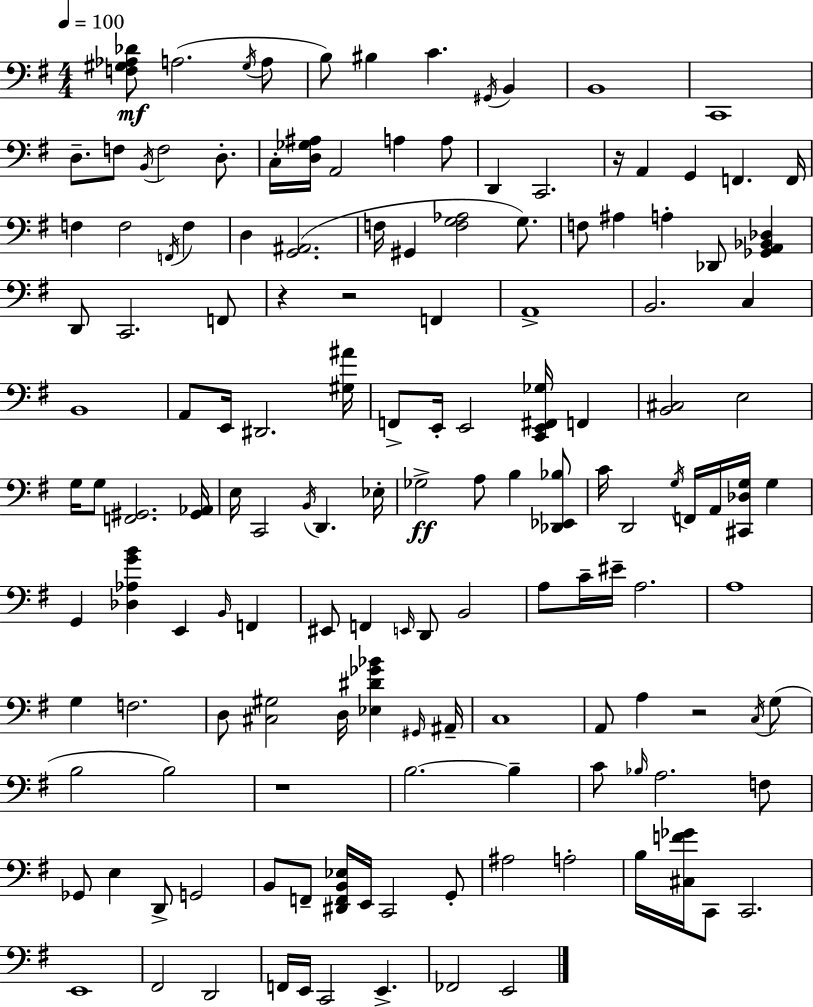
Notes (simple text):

[F3,G#3,Ab3,Db4]/e A3/h. {G#3/s} A3/e B3/e B#3/q C4/q. {G#2/s} B2/q B2/w C2/w D3/e. F3/e {B2/s} F3/h D3/e. C3/s [D3,Gb3,A#3]/s A2/h A3/q A3/e D2/q C2/h. R/s A2/q G2/q F2/q. F2/s F3/q F3/h {F2/s} F3/q D3/q [G2,A#2]/h. F3/s G#2/q [F3,G3,Ab3]/h G3/e. F3/e A#3/q A3/q Db2/e [Gb2,A2,Bb2,Db3]/q D2/e C2/h. F2/e R/q R/h F2/q A2/w B2/h. C3/q B2/w A2/e E2/s D#2/h. [G#3,A#4]/s F2/e E2/s E2/h [C2,E2,F#2,Gb3]/s F2/q [B2,C#3]/h E3/h G3/s G3/e [F2,G#2]/h. [G#2,Ab2]/s E3/s C2/h {B2/s} D2/q. Eb3/s Gb3/h A3/e B3/q [Db2,Eb2,Bb3]/e C4/s D2/h {G3/s} F2/s A2/s [C#2,Db3,G3]/s G3/q G2/q [Db3,Ab3,G4,B4]/q E2/q {B2/s} F2/q E#2/e F2/q {E2/s} D2/e B2/h A3/e C4/s E#4/s A3/h. A3/w G3/q F3/h. D3/e [C#3,G#3]/h D3/s [Eb3,D#4,Gb4,Bb4]/q {G#2/s} A#2/s C3/w A2/e A3/q R/h {C3/s} G3/e B3/h B3/h R/w B3/h. B3/q C4/e {Bb3/s} A3/h. F3/e Gb2/e E3/q D2/e G2/h B2/e F2/e [D#2,F2,B2,Eb3]/s E2/s C2/h G2/e A#3/h A3/h B3/s [C#3,F4,Gb4]/s C2/e C2/h. E2/w F#2/h D2/h F2/s E2/s C2/h E2/q. Fb2/h E2/h